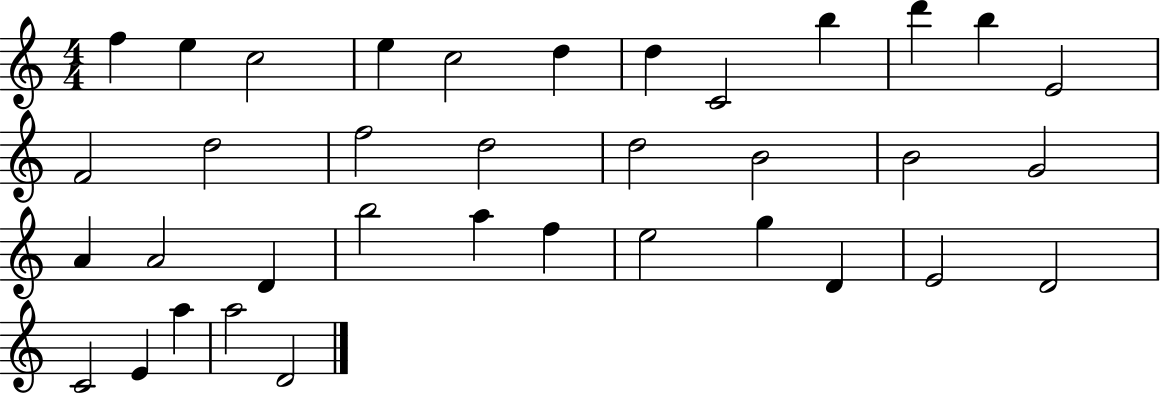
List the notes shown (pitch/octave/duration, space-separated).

F5/q E5/q C5/h E5/q C5/h D5/q D5/q C4/h B5/q D6/q B5/q E4/h F4/h D5/h F5/h D5/h D5/h B4/h B4/h G4/h A4/q A4/h D4/q B5/h A5/q F5/q E5/h G5/q D4/q E4/h D4/h C4/h E4/q A5/q A5/h D4/h